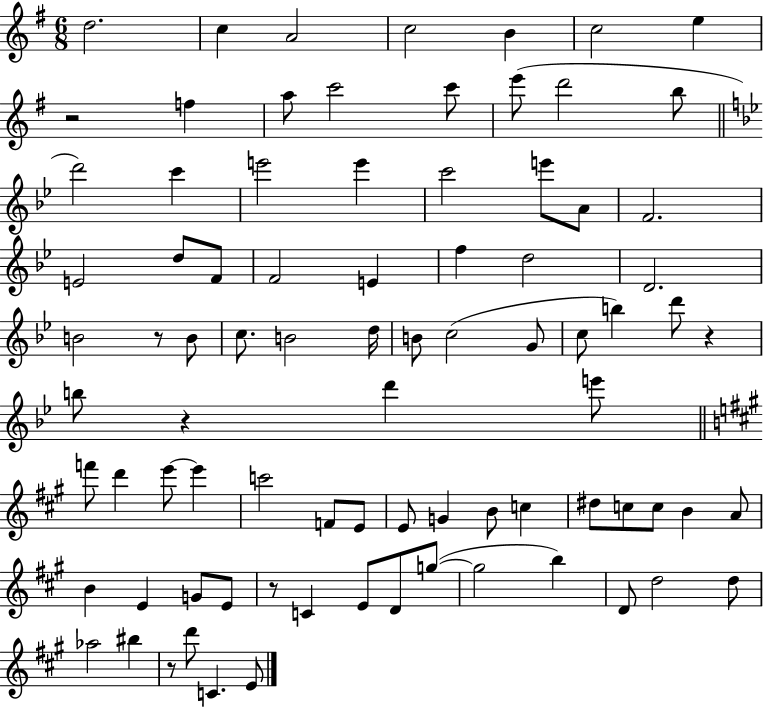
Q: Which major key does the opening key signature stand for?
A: G major